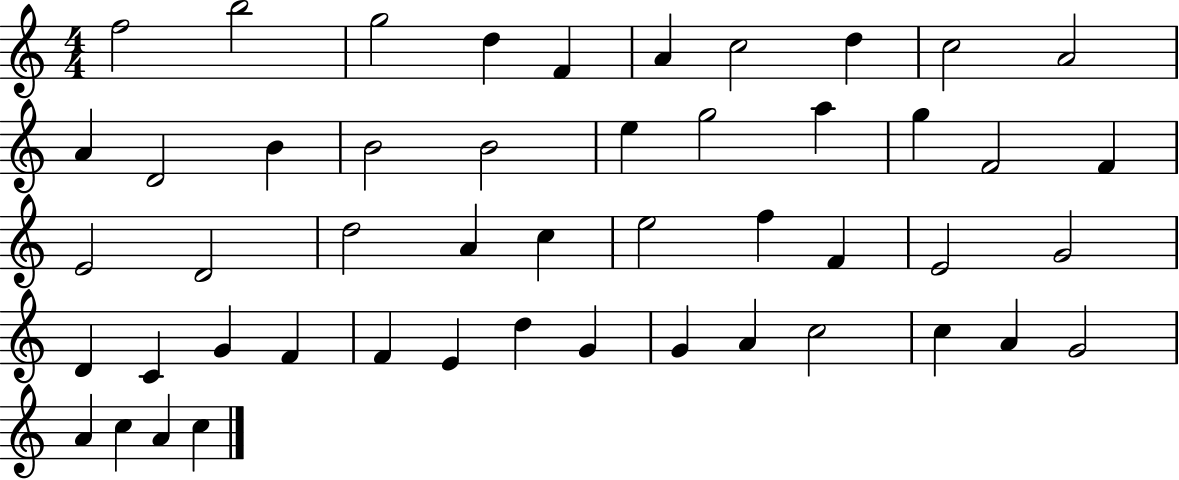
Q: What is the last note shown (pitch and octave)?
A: C5